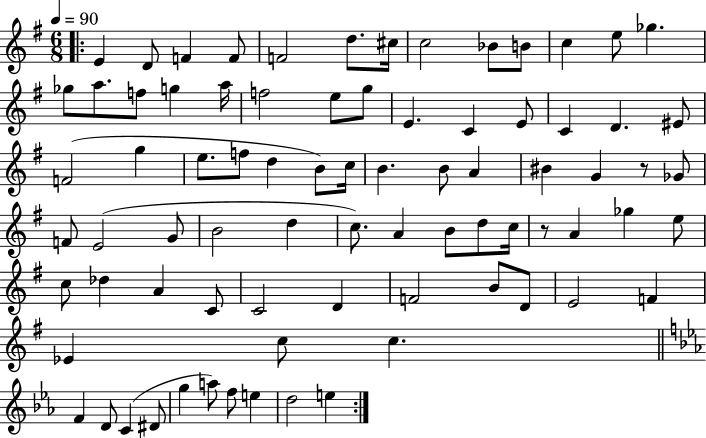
E4/q D4/e F4/q F4/e F4/h D5/e. C#5/s C5/h Bb4/e B4/e C5/q E5/e Gb5/q. Gb5/e A5/e. F5/e G5/q A5/s F5/h E5/e G5/e E4/q. C4/q E4/e C4/q D4/q. E#4/e F4/h G5/q E5/e. F5/e D5/q B4/e C5/s B4/q. B4/e A4/q B#4/q G4/q R/e Gb4/e F4/e E4/h G4/e B4/h D5/q C5/e. A4/q B4/e D5/e C5/s R/e A4/q Gb5/q E5/e C5/e Db5/q A4/q C4/e C4/h D4/q F4/h B4/e D4/e E4/h F4/q Eb4/q C5/e C5/q. F4/q D4/e C4/q D#4/e G5/q A5/e F5/e E5/q D5/h E5/q